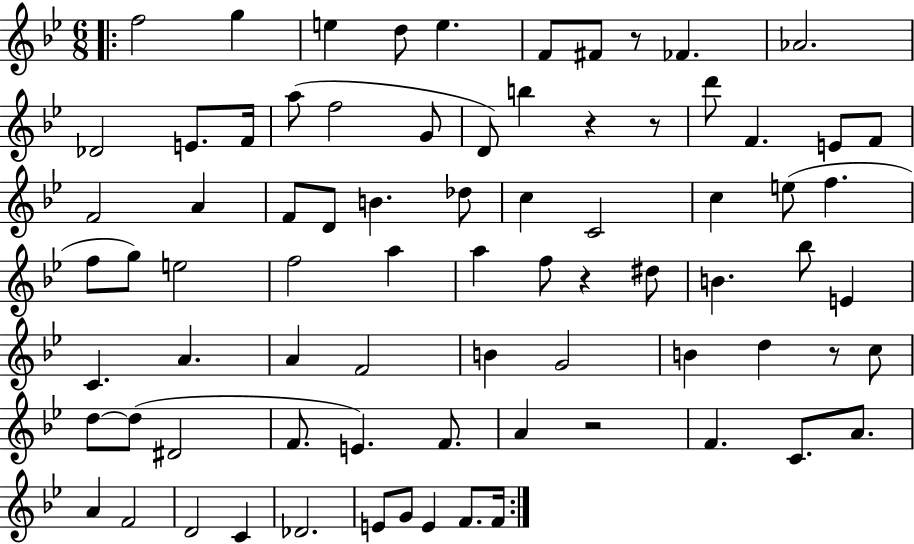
F5/h G5/q E5/q D5/e E5/q. F4/e F#4/e R/e Fb4/q. Ab4/h. Db4/h E4/e. F4/s A5/e F5/h G4/e D4/e B5/q R/q R/e D6/e F4/q. E4/e F4/e F4/h A4/q F4/e D4/e B4/q. Db5/e C5/q C4/h C5/q E5/e F5/q. F5/e G5/e E5/h F5/h A5/q A5/q F5/e R/q D#5/e B4/q. Bb5/e E4/q C4/q. A4/q. A4/q F4/h B4/q G4/h B4/q D5/q R/e C5/e D5/e D5/e D#4/h F4/e. E4/q. F4/e. A4/q R/h F4/q. C4/e. A4/e. A4/q F4/h D4/h C4/q Db4/h. E4/e G4/e E4/q F4/e. F4/s